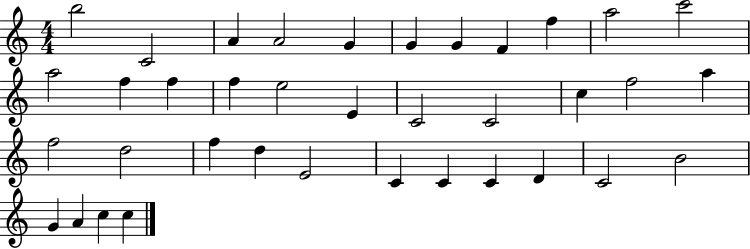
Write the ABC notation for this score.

X:1
T:
M:4/4
L:1/8
K:C
b4 C4 | A2 A4 G2 | G2 G2 F2 f2 | a4 c'4 |
a4 f2 f2 | f2 e4 E2 | C4 C4 | c2 f4 a2 |
f4 d4 | f2 d2 E4 | C2 C2 C2 D2 | C4 B4 |
G2 A2 c2 c2 |]